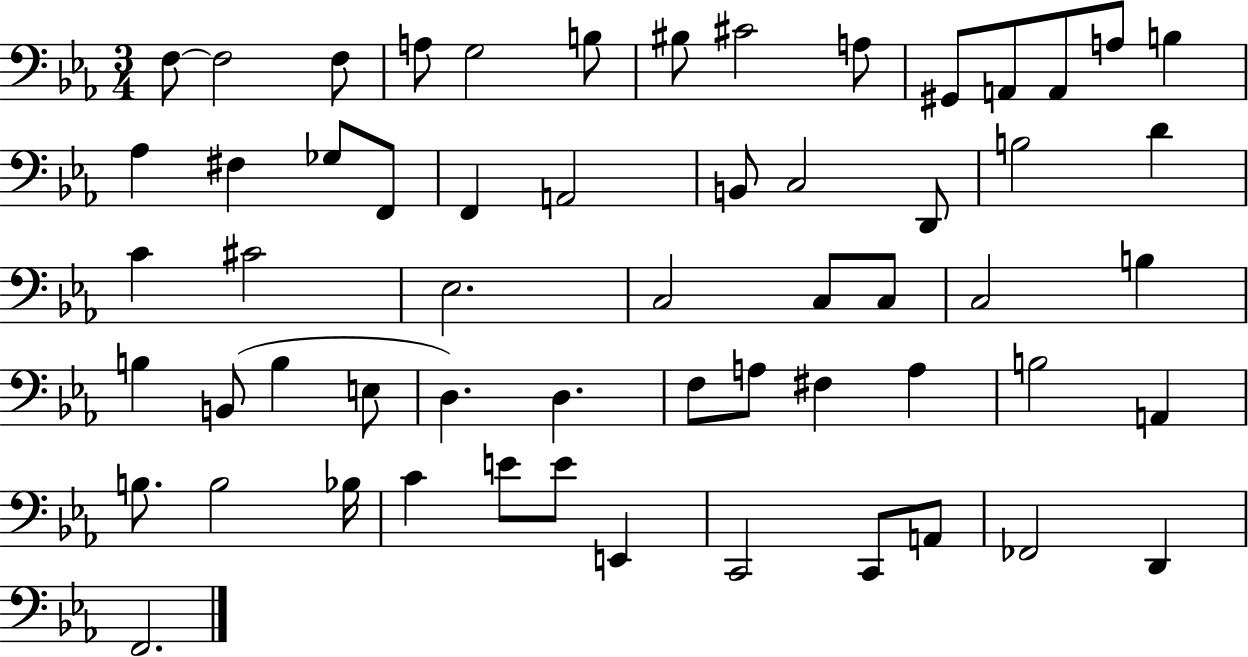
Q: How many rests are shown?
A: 0